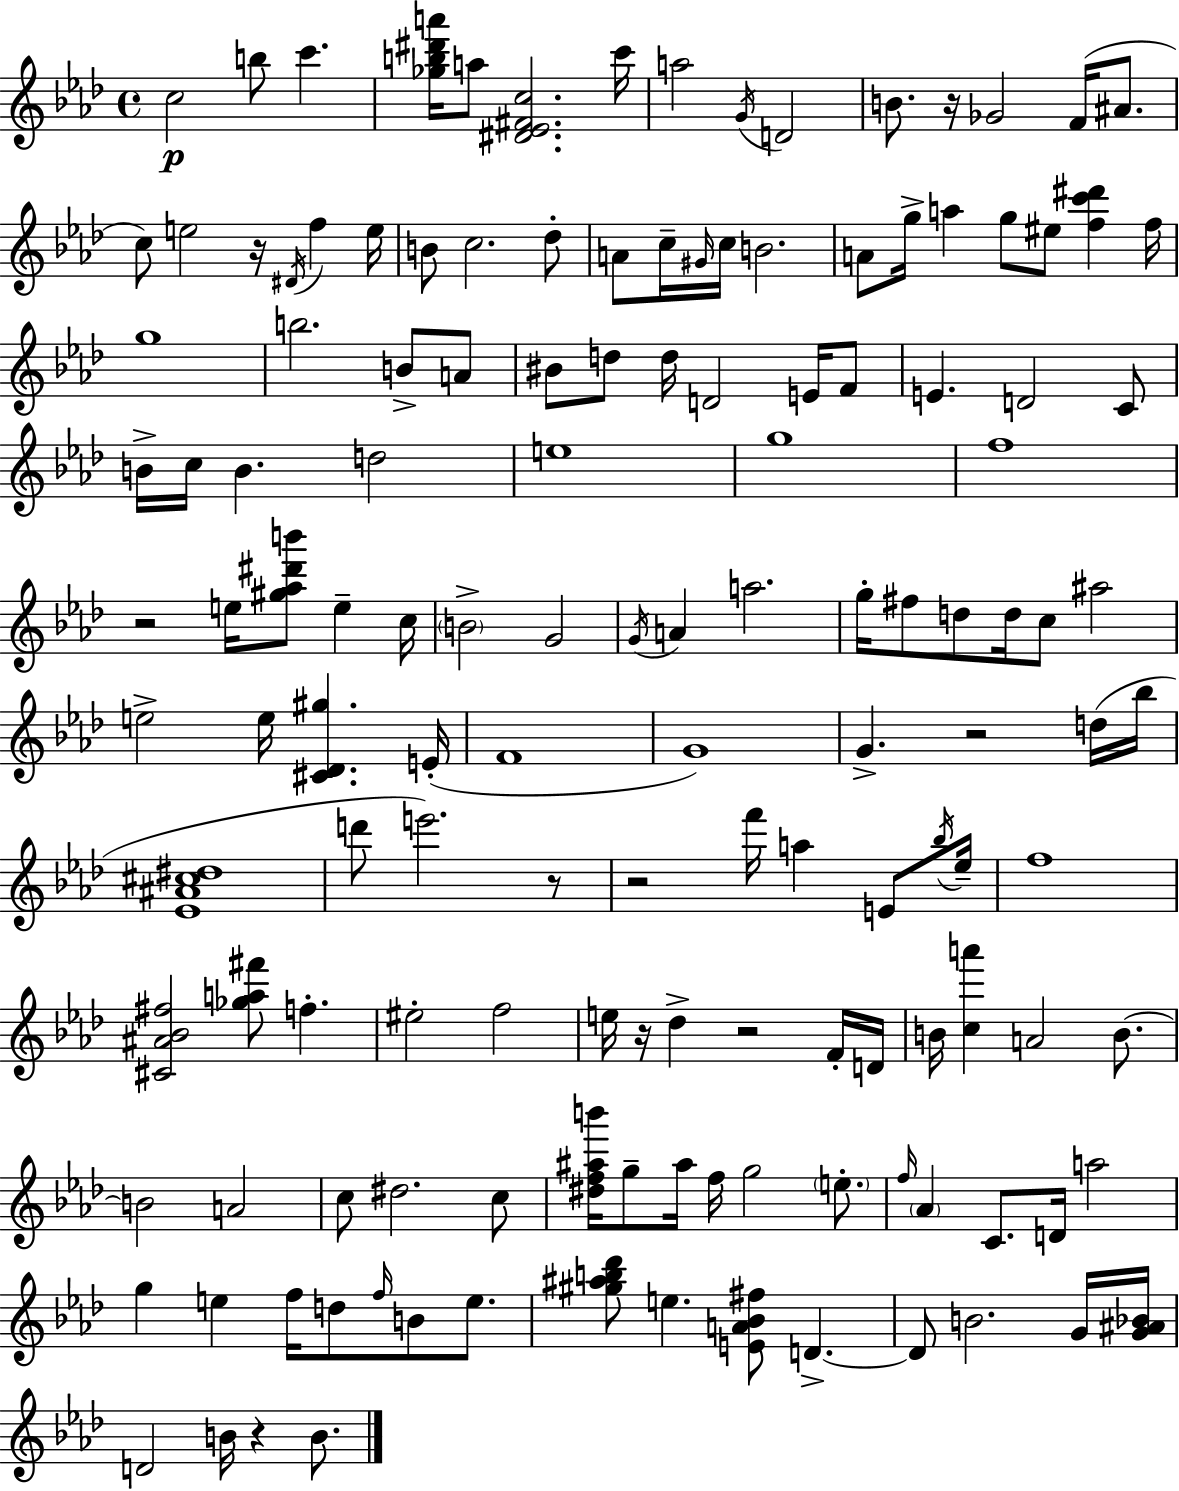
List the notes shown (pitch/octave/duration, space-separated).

C5/h B5/e C6/q. [Gb5,B5,D#6,A6]/s A5/e [D#4,Eb4,F#4,C5]/h. C6/s A5/h {G4/s} D4/h B4/e. R/s Gb4/h F4/s A#4/e. C5/e E5/h R/s {D#4/s} F5/q E5/s B4/e C5/h. Db5/e A4/e C5/s {G#4/s} C5/s B4/h. A4/e G5/s A5/q G5/e E#5/e [F5,C6,D#6]/q F5/s G5/w B5/h. B4/e A4/e B#4/e D5/e D5/s D4/h E4/s F4/e E4/q. D4/h C4/e B4/s C5/s B4/q. D5/h E5/w G5/w F5/w R/h E5/s [G#5,Ab5,D#6,B6]/e E5/q C5/s B4/h G4/h {G4/s} A4/q A5/h. G5/s F#5/e D5/e D5/s C5/e A#5/h E5/h E5/s [C#4,Db4,G#5]/q. E4/s F4/w G4/w G4/q. R/h D5/s Bb5/s [Eb4,A#4,C#5,D#5]/w D6/e E6/h. R/e R/h F6/s A5/q E4/e {Bb5/s} Eb5/s F5/w [C#4,A#4,Bb4,F#5]/h [Gb5,A5,F#6]/e F5/q. E#5/h F5/h E5/s R/s Db5/q R/h F4/s D4/s B4/s [C5,A6]/q A4/h B4/e. B4/h A4/h C5/e D#5/h. C5/e [D#5,F5,A#5,B6]/s G5/e A#5/s F5/s G5/h E5/e. {F5/s} Ab4/q C4/e. D4/s A5/h G5/q E5/q F5/s D5/e {F5/s} B4/e E5/e. [G#5,A#5,B5,Db6]/e E5/q. [E4,A4,Bb4,F#5]/e D4/q. D4/e B4/h. G4/s [G4,A#4,Bb4]/s D4/h B4/s R/q B4/e.